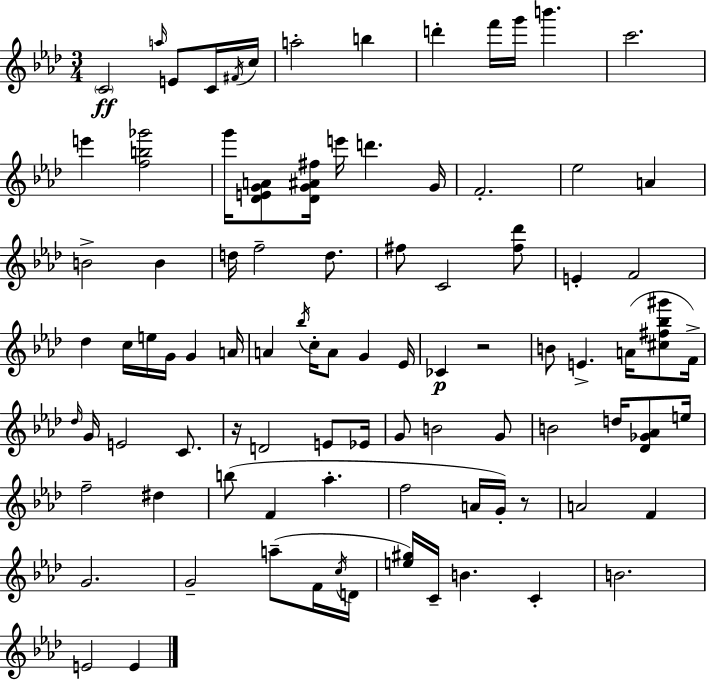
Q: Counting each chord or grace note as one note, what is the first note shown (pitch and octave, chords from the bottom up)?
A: C4